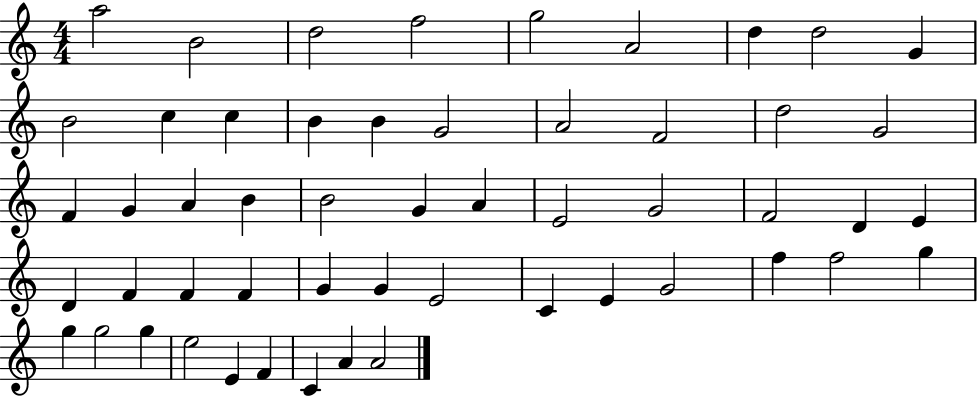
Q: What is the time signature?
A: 4/4